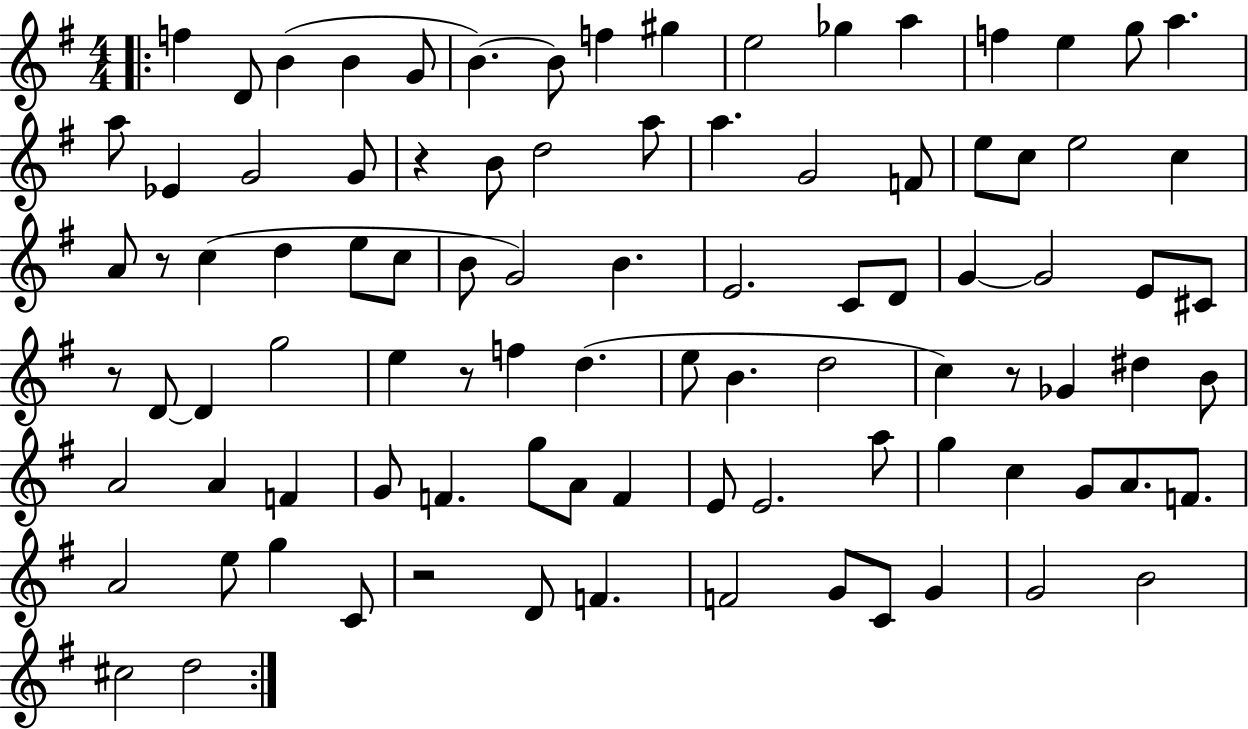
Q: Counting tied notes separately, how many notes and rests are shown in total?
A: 94